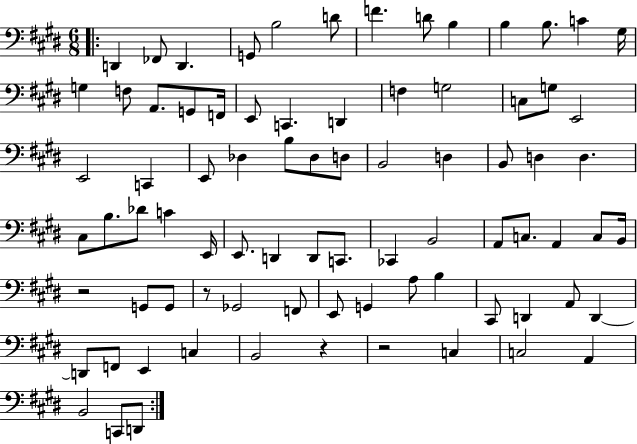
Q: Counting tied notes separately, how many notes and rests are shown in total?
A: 81